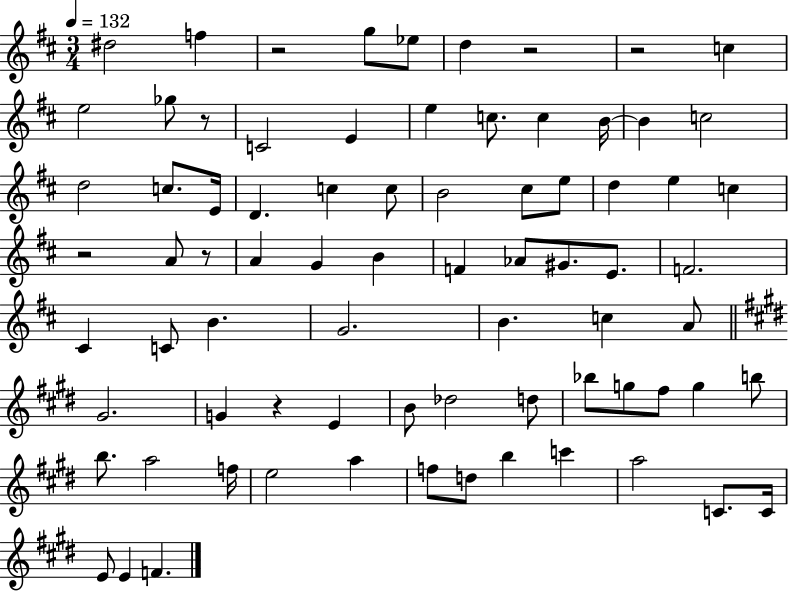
{
  \clef treble
  \numericTimeSignature
  \time 3/4
  \key d \major
  \tempo 4 = 132
  dis''2 f''4 | r2 g''8 ees''8 | d''4 r2 | r2 c''4 | \break e''2 ges''8 r8 | c'2 e'4 | e''4 c''8. c''4 b'16~ | b'4 c''2 | \break d''2 c''8. e'16 | d'4. c''4 c''8 | b'2 cis''8 e''8 | d''4 e''4 c''4 | \break r2 a'8 r8 | a'4 g'4 b'4 | f'4 aes'8 gis'8. e'8. | f'2. | \break cis'4 c'8 b'4. | g'2. | b'4. c''4 a'8 | \bar "||" \break \key e \major gis'2. | g'4 r4 e'4 | b'8 des''2 d''8 | bes''8 g''8 fis''8 g''4 b''8 | \break b''8. a''2 f''16 | e''2 a''4 | f''8 d''8 b''4 c'''4 | a''2 c'8. c'16 | \break e'8 e'4 f'4. | \bar "|."
}